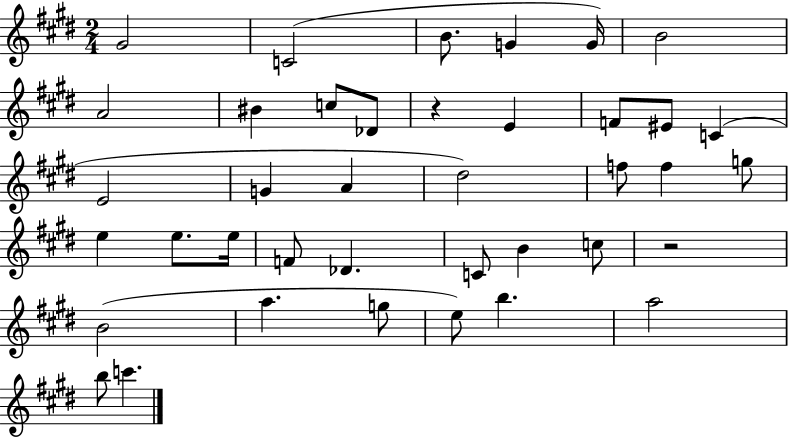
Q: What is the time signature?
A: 2/4